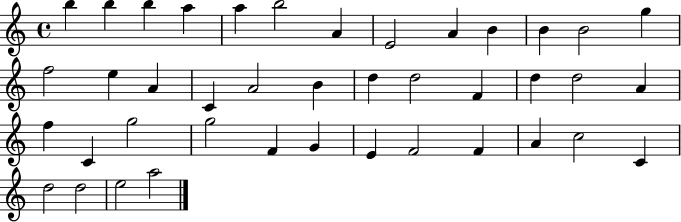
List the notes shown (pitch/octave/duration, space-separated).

B5/q B5/q B5/q A5/q A5/q B5/h A4/q E4/h A4/q B4/q B4/q B4/h G5/q F5/h E5/q A4/q C4/q A4/h B4/q D5/q D5/h F4/q D5/q D5/h A4/q F5/q C4/q G5/h G5/h F4/q G4/q E4/q F4/h F4/q A4/q C5/h C4/q D5/h D5/h E5/h A5/h